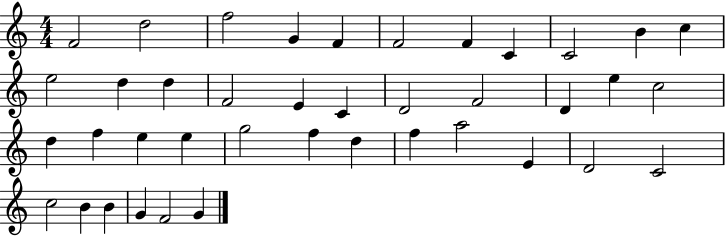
X:1
T:
M:4/4
L:1/8
K:C
F4 d4 | f4 G2 F2 | F4 F2 C2 | C4 B2 c2 |
e4 d2 d2 | F4 E2 C2 | D4 F4 | D2 e2 c4 |
d2 f2 e2 e2 | g4 f2 d2 | f2 a4 E2 | D4 C4 |
c4 B2 B2 | G2 F4 G2 |]